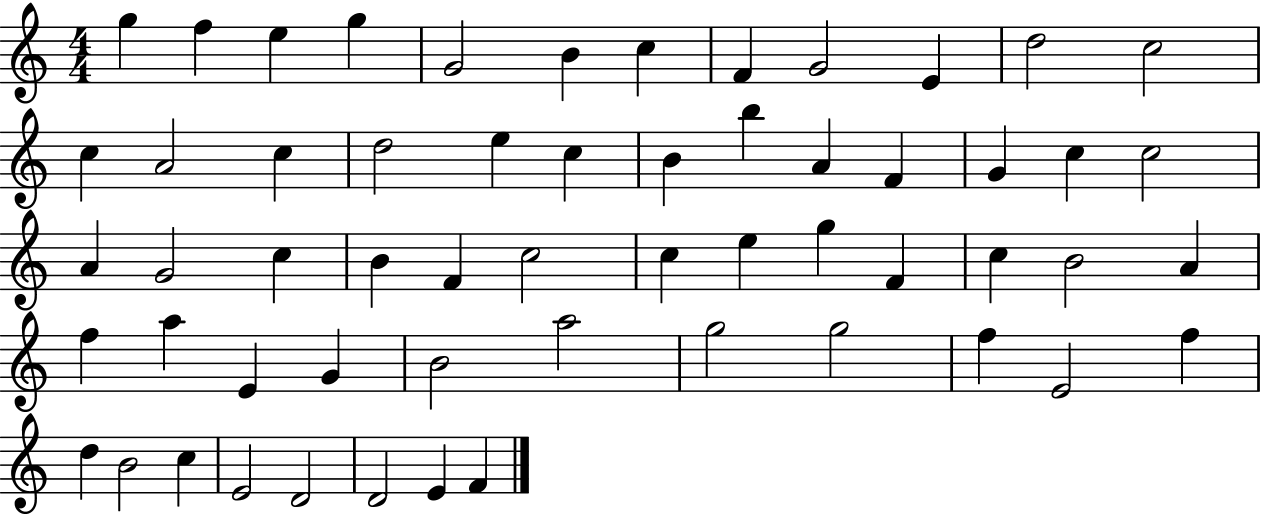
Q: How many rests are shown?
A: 0